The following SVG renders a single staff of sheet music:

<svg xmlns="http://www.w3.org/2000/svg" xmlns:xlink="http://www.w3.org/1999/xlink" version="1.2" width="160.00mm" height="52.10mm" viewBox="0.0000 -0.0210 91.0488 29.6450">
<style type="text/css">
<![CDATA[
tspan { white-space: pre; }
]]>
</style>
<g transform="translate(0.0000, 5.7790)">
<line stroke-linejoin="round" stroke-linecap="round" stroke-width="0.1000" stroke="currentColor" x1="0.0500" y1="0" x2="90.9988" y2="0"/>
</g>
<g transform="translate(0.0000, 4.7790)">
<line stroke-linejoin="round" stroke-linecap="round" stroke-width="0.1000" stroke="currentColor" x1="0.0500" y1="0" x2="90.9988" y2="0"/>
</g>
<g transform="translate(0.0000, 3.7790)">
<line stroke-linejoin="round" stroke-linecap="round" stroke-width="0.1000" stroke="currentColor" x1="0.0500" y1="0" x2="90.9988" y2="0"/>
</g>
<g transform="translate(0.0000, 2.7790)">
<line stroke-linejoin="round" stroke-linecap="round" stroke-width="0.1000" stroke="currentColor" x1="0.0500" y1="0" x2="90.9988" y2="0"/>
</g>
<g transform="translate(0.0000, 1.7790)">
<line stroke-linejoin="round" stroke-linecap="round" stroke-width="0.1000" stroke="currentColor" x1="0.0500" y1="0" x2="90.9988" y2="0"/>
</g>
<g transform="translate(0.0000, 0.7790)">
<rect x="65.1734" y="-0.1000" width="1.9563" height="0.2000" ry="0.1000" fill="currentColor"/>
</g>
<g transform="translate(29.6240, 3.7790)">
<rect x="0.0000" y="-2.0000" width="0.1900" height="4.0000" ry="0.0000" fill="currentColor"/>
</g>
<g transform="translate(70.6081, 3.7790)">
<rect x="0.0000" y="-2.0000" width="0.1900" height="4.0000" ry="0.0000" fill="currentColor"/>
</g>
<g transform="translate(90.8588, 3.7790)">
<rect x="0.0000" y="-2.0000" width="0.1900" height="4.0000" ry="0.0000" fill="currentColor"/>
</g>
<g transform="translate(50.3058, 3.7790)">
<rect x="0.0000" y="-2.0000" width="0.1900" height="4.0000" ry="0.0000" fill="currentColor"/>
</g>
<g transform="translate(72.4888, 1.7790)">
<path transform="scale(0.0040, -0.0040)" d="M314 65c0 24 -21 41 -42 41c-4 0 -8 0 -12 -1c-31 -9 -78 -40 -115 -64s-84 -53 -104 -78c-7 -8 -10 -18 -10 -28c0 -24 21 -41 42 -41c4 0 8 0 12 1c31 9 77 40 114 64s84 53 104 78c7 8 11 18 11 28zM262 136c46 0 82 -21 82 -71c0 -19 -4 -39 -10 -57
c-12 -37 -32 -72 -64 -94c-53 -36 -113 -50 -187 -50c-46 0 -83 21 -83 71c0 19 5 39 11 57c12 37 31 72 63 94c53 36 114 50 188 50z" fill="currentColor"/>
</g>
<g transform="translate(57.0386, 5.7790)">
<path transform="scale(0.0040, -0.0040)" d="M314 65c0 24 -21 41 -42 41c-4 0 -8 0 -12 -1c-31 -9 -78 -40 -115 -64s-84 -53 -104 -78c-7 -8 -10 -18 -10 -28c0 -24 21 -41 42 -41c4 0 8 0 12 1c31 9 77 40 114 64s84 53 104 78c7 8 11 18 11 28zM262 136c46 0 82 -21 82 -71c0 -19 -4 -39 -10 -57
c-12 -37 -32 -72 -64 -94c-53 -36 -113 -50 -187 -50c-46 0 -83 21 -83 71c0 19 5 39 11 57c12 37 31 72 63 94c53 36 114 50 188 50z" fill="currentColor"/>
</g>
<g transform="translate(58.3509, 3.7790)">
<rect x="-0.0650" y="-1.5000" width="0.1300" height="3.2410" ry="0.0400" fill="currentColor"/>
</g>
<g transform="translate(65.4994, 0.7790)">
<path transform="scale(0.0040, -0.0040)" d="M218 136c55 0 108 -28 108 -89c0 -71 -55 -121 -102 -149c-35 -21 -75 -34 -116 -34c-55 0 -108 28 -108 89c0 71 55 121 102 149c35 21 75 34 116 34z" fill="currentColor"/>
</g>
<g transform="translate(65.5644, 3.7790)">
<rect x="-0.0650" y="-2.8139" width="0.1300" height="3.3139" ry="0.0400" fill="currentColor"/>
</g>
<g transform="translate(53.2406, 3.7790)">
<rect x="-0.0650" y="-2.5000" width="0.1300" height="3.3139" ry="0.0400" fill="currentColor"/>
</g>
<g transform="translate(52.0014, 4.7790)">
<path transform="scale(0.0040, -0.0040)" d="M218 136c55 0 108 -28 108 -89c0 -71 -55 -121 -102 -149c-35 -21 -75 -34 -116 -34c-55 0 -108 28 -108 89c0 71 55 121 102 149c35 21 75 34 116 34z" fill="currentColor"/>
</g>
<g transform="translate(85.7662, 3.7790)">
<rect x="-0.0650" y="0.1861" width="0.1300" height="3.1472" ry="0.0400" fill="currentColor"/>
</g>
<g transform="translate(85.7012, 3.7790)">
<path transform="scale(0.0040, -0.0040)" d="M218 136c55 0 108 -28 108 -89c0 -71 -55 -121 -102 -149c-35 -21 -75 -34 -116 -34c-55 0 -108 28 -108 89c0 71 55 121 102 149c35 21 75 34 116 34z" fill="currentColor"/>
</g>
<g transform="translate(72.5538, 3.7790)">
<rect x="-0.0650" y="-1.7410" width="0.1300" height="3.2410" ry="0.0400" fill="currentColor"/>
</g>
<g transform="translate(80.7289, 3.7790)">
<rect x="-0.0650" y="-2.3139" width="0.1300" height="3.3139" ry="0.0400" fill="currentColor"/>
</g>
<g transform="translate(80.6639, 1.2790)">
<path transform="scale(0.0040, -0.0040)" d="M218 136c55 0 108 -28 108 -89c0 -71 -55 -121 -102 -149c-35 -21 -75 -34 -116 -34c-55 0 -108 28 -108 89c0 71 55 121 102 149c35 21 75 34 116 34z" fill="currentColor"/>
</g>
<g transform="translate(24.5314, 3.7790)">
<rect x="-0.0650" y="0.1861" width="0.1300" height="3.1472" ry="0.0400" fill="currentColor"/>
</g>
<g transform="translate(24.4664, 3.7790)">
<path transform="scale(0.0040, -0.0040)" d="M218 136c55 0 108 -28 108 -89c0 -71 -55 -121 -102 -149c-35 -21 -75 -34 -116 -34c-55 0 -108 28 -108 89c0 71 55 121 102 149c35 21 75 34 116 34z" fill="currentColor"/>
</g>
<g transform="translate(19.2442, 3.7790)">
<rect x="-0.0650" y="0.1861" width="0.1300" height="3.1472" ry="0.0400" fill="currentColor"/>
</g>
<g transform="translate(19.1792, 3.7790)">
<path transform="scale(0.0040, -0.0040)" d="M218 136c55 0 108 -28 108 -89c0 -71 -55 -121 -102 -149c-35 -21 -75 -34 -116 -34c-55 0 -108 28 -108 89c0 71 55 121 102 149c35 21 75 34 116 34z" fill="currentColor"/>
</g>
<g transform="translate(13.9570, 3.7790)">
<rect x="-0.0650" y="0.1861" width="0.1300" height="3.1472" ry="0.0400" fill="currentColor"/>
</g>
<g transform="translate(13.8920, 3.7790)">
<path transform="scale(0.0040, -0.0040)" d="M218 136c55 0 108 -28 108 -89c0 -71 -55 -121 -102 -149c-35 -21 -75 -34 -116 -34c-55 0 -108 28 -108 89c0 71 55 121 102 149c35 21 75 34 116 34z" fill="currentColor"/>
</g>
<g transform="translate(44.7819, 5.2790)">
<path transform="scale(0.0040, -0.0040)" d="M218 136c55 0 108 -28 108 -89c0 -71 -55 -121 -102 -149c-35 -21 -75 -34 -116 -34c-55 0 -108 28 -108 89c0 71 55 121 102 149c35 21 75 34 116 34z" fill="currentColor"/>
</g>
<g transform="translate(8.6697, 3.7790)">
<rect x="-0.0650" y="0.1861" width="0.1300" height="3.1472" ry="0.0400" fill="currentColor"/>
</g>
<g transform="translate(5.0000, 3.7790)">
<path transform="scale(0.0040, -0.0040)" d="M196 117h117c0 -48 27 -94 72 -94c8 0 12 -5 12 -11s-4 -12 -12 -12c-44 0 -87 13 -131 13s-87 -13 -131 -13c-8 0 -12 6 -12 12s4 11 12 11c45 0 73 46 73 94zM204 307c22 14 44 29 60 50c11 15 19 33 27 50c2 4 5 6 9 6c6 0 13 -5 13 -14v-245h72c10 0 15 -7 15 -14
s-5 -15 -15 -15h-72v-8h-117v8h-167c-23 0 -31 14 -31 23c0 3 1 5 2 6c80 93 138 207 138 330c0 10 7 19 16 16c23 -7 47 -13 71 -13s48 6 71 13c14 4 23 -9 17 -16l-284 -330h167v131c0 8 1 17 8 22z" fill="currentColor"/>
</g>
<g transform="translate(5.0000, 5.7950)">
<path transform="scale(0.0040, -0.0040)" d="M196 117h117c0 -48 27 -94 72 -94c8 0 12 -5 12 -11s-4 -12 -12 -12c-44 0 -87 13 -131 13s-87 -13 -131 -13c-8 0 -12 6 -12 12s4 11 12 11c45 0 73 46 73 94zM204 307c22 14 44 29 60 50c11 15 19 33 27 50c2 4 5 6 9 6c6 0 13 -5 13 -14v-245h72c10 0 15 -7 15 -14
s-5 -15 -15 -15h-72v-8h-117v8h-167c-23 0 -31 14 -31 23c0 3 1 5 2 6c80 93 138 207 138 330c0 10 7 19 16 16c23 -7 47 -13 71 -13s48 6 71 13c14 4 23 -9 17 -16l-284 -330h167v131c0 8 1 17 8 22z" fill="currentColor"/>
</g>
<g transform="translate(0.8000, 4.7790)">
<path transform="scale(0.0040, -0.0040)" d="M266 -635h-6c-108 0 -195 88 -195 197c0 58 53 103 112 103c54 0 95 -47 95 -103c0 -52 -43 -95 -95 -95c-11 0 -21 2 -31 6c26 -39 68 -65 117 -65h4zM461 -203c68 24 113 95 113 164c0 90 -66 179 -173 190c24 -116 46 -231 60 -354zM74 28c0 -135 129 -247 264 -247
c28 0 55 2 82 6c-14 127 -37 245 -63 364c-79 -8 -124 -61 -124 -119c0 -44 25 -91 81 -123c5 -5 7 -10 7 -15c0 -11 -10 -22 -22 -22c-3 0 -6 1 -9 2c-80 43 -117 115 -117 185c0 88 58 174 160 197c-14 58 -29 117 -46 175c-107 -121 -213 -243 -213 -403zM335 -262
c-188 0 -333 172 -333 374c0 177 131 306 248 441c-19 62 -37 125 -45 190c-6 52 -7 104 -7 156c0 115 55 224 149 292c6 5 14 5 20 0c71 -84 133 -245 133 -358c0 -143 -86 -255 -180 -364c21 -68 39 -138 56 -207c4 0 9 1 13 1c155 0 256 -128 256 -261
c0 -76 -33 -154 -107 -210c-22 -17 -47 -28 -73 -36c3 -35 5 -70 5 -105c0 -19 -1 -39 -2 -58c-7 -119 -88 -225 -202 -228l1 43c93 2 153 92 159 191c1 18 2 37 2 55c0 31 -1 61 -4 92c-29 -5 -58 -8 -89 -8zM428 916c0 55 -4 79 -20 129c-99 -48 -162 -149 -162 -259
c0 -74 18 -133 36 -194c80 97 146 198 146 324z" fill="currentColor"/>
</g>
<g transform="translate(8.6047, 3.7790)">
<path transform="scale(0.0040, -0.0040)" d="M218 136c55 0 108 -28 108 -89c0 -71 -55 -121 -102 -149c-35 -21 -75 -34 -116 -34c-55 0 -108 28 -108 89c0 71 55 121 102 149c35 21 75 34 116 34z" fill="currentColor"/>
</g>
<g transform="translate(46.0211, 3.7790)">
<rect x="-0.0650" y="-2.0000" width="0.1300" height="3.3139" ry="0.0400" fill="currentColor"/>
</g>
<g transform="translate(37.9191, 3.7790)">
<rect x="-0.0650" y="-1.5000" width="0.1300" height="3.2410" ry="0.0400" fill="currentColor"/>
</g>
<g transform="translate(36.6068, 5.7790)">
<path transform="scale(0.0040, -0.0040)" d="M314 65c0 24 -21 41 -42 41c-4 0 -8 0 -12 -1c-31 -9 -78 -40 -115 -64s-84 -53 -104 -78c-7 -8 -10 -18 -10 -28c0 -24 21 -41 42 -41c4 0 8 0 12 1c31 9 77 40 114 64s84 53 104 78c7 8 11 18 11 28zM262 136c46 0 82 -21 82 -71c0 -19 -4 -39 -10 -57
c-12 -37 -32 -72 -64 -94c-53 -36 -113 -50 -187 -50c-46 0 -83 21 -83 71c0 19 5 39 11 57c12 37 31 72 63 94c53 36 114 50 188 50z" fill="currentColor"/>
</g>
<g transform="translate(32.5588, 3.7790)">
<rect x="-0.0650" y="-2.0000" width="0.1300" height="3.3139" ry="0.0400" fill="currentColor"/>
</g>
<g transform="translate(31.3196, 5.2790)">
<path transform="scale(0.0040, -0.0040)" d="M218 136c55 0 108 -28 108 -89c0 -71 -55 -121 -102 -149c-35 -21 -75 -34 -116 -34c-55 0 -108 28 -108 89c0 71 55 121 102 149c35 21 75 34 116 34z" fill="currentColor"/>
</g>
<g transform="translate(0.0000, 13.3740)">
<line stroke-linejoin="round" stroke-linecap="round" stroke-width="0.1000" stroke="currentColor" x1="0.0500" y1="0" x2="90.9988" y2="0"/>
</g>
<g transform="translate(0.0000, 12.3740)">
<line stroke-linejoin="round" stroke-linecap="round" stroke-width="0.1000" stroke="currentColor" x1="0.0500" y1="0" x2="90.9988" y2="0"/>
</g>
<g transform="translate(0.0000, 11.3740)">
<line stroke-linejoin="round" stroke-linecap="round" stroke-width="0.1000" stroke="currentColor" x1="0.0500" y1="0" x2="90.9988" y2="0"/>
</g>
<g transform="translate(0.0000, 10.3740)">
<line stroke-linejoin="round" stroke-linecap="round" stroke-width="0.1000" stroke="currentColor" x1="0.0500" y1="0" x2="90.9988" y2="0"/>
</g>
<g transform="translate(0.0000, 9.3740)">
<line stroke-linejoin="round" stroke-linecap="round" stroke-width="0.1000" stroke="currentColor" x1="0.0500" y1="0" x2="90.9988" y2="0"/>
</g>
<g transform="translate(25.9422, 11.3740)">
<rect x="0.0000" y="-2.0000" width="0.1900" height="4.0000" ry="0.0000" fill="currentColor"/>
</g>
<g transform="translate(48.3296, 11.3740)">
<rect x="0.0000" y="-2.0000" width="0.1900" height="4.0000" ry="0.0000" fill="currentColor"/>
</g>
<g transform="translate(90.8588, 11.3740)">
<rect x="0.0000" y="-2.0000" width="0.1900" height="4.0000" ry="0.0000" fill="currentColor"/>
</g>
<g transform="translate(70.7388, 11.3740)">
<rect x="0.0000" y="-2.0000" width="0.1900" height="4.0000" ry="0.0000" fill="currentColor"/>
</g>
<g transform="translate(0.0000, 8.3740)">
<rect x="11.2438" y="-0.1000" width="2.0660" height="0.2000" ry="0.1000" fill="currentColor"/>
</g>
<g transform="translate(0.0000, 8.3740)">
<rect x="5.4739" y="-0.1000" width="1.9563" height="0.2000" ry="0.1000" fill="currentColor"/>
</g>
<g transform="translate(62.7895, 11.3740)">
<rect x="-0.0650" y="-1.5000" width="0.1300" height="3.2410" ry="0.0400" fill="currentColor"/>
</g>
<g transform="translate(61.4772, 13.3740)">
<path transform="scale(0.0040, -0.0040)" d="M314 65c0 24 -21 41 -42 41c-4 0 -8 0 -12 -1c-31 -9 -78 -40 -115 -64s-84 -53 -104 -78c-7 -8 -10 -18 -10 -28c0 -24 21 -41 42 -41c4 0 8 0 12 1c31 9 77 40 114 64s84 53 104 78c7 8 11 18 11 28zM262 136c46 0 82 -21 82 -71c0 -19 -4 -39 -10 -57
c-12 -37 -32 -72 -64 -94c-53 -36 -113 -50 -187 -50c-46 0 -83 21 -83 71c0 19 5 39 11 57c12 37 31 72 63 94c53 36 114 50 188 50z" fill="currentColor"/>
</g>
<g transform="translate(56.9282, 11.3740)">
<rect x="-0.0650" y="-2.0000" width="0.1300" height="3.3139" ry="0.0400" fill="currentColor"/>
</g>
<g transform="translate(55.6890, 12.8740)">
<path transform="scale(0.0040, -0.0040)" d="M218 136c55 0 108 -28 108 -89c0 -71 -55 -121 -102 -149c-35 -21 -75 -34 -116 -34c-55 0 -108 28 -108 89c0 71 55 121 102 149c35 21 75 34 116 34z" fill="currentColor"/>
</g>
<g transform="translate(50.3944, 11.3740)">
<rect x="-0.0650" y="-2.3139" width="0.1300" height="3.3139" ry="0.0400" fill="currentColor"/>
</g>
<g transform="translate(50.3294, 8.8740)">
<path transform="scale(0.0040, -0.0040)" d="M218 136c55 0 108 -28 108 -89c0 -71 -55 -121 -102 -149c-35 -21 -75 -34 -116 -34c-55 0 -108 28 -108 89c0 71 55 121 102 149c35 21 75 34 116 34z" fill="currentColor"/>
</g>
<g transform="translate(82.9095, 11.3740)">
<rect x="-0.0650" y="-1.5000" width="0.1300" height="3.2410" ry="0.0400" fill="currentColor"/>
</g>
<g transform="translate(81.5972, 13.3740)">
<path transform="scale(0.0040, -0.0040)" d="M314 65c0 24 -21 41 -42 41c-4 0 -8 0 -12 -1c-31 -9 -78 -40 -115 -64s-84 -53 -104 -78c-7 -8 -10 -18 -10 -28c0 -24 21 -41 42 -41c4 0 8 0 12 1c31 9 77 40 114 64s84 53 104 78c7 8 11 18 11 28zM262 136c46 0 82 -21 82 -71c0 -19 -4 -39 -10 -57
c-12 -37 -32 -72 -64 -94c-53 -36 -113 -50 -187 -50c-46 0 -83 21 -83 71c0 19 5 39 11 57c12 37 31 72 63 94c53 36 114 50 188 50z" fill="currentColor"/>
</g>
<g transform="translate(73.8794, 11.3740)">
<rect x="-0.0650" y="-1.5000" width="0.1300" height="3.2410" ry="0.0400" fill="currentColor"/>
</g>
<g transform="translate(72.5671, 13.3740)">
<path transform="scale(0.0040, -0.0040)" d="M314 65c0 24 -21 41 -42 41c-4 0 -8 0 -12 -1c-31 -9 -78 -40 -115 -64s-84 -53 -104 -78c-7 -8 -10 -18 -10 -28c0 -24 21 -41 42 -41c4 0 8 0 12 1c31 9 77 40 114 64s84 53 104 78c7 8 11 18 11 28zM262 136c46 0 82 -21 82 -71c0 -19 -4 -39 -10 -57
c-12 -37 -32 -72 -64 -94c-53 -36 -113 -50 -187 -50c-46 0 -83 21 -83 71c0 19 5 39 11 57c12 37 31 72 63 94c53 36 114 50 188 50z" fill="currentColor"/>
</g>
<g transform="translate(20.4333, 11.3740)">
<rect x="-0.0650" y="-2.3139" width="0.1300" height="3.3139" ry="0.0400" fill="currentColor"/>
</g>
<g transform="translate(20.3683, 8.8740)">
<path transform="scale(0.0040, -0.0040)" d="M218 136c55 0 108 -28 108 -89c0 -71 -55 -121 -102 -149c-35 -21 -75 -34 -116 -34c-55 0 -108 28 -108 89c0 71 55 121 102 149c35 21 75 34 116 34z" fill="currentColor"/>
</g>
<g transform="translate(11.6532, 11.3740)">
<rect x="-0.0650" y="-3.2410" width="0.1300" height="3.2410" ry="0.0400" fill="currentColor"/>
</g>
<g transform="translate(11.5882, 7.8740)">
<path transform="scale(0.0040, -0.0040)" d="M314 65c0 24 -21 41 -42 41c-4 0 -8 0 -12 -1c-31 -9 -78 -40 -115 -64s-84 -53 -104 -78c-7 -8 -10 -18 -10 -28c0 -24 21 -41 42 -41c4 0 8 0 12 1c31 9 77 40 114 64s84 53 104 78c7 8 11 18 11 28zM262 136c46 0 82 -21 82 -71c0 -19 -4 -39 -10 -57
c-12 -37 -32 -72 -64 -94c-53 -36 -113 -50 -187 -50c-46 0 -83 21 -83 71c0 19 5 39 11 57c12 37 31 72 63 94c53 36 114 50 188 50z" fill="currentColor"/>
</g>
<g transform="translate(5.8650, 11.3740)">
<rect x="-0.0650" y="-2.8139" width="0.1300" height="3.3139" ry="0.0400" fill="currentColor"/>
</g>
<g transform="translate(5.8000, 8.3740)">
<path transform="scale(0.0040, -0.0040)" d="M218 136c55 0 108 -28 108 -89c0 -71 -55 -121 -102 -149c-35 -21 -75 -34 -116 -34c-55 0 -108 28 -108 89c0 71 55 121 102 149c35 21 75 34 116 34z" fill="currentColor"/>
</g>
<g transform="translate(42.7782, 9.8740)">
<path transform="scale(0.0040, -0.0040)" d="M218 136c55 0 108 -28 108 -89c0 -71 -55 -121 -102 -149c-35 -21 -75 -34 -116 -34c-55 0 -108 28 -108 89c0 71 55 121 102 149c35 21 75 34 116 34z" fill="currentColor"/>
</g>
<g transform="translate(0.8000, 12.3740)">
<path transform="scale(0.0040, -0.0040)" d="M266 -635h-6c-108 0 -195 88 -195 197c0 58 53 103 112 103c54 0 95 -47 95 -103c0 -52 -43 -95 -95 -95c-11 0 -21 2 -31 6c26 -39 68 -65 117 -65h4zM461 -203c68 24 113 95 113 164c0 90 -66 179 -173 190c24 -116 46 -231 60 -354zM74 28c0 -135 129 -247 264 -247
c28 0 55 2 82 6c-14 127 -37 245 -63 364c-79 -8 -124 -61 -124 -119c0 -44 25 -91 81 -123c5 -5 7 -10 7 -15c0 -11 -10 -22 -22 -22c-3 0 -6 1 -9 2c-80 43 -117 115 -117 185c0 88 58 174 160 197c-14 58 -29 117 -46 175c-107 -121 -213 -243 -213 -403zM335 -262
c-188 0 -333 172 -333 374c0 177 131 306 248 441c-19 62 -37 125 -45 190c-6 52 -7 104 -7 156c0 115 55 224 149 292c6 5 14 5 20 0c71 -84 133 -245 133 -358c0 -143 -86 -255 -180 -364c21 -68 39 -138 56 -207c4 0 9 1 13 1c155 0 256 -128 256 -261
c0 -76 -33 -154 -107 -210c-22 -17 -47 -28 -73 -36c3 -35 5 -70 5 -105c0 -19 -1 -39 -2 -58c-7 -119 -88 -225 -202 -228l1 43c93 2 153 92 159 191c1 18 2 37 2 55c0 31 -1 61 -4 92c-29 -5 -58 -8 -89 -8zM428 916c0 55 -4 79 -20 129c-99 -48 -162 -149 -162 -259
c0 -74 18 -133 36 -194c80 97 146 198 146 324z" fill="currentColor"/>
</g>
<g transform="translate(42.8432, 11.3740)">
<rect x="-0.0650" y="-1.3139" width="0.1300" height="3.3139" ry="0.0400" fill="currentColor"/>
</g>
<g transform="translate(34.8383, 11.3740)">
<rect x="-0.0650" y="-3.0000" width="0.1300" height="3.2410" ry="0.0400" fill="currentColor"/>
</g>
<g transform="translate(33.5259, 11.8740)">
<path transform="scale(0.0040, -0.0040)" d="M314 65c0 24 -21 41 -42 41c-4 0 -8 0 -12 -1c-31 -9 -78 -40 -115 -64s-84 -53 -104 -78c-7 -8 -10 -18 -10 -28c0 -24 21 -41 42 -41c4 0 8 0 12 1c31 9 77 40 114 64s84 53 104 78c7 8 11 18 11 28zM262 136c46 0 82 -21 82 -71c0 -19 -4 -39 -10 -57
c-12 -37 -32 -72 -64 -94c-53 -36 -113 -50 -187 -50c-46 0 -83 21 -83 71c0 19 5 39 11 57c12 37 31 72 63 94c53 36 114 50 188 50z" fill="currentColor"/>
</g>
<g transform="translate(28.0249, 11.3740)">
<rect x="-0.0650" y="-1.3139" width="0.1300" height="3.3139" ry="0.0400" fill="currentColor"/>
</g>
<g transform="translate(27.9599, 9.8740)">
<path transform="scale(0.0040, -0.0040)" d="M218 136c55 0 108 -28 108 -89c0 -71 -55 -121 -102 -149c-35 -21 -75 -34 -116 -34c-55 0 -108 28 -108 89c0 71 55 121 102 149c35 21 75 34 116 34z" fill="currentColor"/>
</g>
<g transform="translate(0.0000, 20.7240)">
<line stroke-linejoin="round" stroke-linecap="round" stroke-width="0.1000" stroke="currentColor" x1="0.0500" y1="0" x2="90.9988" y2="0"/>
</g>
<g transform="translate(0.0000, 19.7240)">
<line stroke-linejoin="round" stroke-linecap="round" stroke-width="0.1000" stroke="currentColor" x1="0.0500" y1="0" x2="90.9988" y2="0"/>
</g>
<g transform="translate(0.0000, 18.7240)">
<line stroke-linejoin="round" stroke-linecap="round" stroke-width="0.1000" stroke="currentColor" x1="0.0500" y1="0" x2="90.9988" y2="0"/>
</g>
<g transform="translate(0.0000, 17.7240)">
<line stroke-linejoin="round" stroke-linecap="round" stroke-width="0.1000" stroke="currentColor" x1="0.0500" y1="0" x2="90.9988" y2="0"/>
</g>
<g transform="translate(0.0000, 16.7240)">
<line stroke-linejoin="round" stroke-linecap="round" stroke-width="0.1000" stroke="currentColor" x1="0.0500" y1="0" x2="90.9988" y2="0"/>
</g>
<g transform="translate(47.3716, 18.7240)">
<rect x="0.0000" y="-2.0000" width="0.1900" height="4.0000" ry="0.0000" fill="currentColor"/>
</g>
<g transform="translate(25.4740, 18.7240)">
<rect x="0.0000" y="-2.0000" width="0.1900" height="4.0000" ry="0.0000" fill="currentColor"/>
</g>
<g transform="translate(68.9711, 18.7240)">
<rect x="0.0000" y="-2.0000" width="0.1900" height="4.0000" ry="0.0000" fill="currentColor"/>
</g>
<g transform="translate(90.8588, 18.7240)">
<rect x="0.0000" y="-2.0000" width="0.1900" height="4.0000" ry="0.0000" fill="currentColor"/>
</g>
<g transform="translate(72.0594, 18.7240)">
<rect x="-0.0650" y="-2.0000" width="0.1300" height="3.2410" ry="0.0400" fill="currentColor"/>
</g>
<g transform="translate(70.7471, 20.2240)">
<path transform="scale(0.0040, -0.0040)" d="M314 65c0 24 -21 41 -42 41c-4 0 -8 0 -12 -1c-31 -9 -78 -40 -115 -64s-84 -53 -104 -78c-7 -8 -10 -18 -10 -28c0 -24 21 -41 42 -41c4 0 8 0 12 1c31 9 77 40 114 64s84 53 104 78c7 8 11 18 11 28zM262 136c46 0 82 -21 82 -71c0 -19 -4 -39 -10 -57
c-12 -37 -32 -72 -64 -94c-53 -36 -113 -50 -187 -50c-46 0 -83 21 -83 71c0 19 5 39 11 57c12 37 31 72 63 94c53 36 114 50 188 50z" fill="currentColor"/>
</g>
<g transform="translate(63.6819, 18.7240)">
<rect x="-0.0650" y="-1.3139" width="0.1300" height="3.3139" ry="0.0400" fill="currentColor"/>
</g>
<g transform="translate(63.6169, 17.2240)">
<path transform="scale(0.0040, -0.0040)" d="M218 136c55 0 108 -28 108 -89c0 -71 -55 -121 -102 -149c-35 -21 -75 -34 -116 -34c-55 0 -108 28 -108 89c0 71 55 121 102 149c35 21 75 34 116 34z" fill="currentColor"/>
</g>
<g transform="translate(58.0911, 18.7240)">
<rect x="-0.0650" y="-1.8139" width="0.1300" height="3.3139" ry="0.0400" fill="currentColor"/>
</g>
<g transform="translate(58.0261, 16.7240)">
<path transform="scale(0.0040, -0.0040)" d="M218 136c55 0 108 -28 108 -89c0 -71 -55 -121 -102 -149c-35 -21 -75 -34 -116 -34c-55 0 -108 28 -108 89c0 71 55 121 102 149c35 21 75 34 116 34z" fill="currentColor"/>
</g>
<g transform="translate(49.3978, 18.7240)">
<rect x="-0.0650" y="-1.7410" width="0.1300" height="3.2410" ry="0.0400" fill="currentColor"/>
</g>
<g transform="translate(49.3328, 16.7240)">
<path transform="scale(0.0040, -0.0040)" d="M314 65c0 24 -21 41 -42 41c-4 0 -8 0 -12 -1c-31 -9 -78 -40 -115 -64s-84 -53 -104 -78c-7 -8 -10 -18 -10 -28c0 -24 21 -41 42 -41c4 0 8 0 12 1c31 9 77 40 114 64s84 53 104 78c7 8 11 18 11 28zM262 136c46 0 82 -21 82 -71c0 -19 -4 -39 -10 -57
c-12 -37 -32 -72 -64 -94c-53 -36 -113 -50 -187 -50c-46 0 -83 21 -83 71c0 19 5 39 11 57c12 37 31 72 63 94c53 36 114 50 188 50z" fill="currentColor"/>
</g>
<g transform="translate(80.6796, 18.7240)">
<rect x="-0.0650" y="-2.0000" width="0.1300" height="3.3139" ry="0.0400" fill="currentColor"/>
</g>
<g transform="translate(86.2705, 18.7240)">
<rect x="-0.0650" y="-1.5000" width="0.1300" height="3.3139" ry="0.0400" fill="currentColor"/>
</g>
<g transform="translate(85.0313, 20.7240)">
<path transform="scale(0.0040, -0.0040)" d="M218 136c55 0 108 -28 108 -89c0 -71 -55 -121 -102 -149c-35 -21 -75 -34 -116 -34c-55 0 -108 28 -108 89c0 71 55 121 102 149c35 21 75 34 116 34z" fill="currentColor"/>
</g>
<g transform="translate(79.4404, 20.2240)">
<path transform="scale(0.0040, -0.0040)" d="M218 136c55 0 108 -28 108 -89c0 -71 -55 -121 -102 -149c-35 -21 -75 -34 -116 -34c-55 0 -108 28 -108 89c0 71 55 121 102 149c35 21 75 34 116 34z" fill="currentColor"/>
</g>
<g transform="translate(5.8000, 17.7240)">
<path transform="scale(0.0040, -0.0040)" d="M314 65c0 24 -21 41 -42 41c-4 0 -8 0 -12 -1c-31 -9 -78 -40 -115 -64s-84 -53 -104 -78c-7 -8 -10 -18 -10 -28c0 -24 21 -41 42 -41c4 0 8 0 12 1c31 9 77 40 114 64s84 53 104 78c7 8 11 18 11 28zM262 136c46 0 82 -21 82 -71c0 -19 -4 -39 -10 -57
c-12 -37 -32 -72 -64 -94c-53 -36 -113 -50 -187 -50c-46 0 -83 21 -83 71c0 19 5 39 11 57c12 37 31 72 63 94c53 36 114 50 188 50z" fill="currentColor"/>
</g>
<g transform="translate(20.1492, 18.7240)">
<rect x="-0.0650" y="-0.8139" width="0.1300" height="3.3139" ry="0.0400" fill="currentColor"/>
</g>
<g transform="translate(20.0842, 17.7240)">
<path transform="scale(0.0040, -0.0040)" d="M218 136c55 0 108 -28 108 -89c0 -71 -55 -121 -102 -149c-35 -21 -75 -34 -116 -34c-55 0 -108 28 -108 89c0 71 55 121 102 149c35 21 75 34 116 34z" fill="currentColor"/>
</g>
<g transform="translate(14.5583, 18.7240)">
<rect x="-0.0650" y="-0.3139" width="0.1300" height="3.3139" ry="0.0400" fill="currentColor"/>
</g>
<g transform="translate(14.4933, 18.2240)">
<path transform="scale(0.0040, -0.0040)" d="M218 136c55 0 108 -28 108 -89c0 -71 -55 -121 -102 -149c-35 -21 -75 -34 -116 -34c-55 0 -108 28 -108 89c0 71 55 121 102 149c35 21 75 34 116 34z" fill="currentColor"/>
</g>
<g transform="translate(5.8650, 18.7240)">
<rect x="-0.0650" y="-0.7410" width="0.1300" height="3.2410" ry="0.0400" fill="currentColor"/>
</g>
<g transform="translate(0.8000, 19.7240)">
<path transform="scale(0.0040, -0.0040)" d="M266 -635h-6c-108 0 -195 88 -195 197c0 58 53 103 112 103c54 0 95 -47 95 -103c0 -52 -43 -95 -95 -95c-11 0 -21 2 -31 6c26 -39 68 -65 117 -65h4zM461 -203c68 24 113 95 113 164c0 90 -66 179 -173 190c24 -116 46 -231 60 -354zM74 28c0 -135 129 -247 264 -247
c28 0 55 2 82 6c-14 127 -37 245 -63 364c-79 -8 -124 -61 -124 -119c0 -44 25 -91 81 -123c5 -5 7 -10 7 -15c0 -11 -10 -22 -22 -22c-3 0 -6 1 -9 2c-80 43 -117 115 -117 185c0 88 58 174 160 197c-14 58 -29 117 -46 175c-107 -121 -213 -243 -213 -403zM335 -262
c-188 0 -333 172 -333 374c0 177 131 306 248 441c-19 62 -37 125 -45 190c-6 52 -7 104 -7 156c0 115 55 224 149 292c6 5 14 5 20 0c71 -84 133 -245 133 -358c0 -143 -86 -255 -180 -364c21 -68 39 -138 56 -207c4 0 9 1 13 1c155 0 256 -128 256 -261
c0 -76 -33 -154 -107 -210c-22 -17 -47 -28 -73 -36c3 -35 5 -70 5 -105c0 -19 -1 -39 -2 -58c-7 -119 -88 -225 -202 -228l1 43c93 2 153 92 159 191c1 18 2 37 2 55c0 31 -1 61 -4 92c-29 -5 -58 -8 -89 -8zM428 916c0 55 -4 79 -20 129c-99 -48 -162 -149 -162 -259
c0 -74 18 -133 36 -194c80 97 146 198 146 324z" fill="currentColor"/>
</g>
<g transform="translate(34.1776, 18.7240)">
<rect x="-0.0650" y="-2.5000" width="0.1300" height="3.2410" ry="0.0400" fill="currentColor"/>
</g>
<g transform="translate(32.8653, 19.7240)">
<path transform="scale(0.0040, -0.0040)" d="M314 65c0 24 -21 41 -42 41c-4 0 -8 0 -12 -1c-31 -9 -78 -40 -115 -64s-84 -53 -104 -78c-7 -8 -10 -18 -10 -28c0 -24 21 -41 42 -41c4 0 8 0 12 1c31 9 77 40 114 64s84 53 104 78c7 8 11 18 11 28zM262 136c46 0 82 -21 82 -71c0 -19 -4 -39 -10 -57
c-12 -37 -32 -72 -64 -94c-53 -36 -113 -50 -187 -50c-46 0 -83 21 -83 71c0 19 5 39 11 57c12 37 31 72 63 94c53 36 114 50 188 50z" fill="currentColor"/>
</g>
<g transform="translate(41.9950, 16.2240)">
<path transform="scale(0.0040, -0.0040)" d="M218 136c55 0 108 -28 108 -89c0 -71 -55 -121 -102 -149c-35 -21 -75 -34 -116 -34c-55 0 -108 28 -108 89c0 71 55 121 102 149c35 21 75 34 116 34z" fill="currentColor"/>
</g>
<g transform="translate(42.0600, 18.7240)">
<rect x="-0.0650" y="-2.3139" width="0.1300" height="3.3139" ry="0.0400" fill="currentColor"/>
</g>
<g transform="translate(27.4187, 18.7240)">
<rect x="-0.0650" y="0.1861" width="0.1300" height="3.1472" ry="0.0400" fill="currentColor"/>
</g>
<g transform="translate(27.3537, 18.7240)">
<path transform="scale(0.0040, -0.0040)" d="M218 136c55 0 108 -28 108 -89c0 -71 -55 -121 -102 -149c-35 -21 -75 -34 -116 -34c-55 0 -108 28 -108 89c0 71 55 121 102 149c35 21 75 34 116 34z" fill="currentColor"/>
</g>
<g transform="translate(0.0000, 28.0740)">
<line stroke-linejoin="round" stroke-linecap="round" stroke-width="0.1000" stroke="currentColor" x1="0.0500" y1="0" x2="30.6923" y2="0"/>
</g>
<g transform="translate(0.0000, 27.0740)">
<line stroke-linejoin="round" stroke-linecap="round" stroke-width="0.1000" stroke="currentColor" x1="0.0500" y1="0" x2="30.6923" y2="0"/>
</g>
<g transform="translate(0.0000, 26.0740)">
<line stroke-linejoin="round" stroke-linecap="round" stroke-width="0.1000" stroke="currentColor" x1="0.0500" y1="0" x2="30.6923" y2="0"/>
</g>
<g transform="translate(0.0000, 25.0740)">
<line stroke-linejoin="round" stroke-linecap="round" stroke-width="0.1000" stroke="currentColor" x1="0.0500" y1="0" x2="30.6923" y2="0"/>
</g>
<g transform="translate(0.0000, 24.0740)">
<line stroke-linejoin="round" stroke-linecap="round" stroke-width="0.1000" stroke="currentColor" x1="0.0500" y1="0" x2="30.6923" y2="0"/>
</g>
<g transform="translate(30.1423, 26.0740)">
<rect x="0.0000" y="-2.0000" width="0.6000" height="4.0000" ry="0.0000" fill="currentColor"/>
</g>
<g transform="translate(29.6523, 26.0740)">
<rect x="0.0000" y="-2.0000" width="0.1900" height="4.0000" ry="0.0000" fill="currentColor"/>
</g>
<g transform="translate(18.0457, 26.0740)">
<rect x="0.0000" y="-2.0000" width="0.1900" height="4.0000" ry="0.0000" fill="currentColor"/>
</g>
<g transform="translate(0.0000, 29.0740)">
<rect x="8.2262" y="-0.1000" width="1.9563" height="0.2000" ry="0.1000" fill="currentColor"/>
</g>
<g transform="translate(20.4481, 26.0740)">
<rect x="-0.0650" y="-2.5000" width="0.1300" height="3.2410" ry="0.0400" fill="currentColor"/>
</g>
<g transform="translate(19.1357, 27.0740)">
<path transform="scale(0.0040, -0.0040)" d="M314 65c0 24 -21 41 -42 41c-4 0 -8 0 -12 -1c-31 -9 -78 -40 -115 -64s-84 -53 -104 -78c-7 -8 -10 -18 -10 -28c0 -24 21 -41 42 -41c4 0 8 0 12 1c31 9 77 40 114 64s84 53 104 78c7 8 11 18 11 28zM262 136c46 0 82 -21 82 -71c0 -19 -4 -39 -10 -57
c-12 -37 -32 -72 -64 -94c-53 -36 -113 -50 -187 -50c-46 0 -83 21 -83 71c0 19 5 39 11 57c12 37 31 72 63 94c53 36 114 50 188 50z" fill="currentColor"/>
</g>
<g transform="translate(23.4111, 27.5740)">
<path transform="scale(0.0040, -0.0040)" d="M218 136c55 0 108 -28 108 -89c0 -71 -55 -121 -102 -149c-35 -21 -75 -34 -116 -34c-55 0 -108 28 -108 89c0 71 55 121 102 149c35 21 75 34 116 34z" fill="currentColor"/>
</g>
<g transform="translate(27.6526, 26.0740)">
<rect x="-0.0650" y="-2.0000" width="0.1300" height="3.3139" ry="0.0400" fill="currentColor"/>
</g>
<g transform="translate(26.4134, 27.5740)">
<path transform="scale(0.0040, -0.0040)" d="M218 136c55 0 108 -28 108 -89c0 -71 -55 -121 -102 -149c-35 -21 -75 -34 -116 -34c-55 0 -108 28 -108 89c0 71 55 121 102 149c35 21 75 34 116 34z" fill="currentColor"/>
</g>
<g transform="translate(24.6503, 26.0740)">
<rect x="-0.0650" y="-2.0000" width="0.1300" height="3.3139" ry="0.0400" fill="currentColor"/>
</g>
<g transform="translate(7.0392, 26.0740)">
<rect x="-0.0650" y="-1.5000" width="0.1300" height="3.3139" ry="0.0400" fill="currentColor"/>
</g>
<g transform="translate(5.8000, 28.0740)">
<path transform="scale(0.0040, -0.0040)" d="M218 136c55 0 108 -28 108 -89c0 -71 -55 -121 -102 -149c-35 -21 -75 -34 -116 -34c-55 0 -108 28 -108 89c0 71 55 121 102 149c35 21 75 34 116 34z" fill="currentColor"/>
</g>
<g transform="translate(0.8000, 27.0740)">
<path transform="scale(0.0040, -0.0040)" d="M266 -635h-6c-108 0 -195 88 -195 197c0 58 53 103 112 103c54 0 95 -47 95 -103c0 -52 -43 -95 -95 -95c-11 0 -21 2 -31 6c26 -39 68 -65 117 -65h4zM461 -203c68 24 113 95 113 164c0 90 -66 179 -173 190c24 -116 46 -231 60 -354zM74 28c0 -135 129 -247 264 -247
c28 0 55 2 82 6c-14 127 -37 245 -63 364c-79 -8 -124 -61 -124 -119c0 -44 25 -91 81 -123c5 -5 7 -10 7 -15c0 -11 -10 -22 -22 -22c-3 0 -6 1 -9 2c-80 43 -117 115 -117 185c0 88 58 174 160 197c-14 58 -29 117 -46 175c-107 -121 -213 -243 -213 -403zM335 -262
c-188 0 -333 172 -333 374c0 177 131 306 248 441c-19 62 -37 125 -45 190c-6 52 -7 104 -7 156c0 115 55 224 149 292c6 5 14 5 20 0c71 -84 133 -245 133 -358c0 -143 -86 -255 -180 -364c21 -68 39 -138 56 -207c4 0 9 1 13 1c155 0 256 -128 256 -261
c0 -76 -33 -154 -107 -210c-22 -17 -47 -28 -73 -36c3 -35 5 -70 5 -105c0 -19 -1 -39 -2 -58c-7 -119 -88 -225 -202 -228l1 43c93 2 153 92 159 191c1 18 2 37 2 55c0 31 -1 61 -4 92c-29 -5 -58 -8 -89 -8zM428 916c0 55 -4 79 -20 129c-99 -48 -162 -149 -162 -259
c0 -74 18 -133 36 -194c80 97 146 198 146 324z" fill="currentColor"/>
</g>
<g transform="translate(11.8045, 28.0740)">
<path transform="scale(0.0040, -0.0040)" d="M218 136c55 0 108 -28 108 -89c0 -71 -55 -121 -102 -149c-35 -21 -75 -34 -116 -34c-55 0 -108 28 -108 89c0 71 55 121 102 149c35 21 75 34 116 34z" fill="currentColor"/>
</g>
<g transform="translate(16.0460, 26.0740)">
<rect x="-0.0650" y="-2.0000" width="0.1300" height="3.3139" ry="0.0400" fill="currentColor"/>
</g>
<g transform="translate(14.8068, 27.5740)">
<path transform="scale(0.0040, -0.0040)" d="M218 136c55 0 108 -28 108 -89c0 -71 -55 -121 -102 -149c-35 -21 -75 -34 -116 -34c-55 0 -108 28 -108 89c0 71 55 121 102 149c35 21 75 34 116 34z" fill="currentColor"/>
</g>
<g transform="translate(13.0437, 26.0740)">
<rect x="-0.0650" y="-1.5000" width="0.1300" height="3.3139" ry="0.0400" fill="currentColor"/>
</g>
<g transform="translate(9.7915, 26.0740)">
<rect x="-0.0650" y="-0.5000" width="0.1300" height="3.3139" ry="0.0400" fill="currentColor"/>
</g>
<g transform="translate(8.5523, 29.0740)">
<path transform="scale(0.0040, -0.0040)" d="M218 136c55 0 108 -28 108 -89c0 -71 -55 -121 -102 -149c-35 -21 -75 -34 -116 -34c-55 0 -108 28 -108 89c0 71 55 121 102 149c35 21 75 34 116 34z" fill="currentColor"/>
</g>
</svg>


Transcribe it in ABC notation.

X:1
T:
M:4/4
L:1/8
K:C
B2 B2 B2 B2 | F2 E4 F2 | G2 E4 a2 | f4 g2 B2 |
a2 b4 g2 | e2 A4 e2 | g2 F2 E4 | E4 E4 |
d4 c2 d2 | B2 G4 g2 | f4 f2 e2 | F4 F2 E2 |
E2 C2 E2 F2 | G4 F2 F2 |]